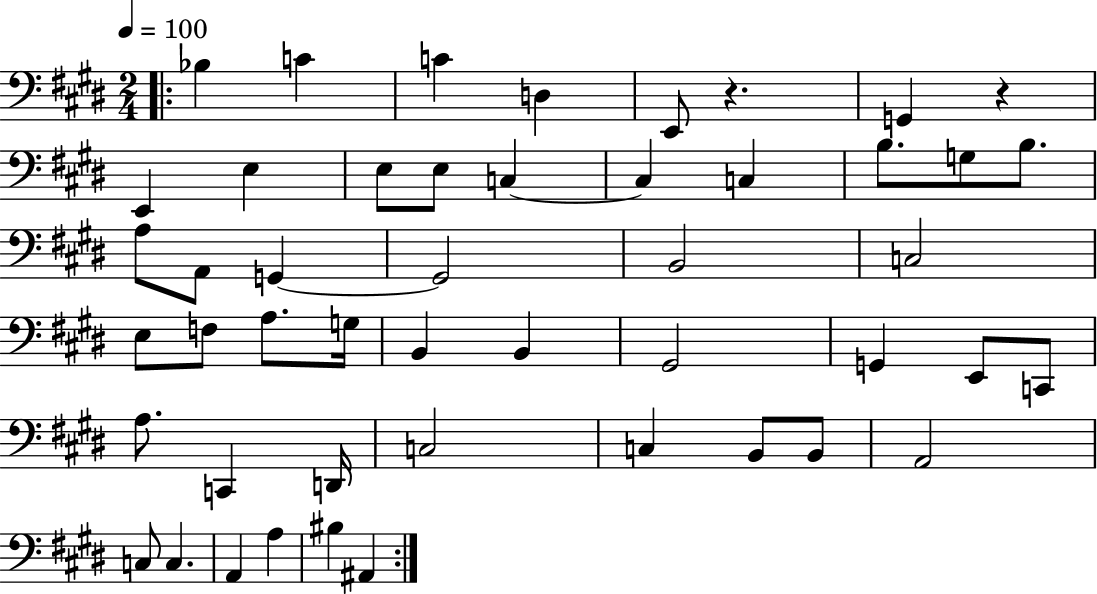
X:1
T:
M:2/4
L:1/8
Q:1/4=100
K:E clef=bass
|: _B,2 =C2 | =C2 =D,2 | E,, z3 | =G,,2 z2 |
E,,2 E,2 | E, E, =C,2- | =C,2 =C,2 | B,3/2 =G, B,3/2 |
A, A,, =G,,2- | =G,,4 | B,,4 | =C,4 |
E, =F, A,3/2 =G,/2 | B,,2 B,,2 | G,,4 | =G,,2 E,, =C,, |
A,3/2 =C,,2 =D,,/2 | =C,4 | =C,2 B,, B,, | A,,4 |
=C, =C,3 | A,,2 A,2 | ^B,2 ^A,,2 :|